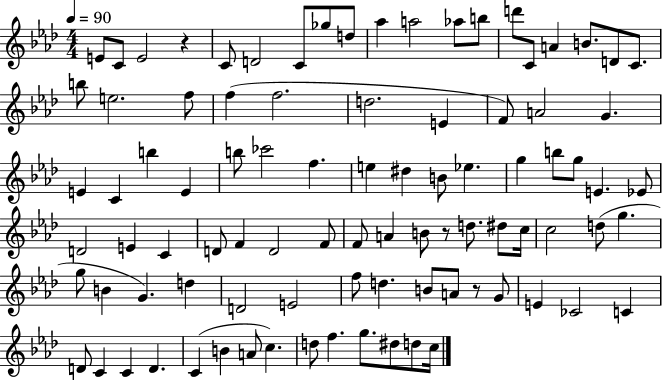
E4/e C4/e E4/h R/q C4/e D4/h C4/e Gb5/e D5/e Ab5/q A5/h Ab5/e B5/e D6/e C4/e A4/q B4/e. D4/e C4/e. B5/e E5/h. F5/e F5/q F5/h. D5/h. E4/q F4/e A4/h G4/q. E4/q C4/q B5/q E4/q B5/e Cb6/h F5/q. E5/q D#5/q B4/e Eb5/q. G5/q B5/e G5/e E4/q. Eb4/e D4/h E4/q C4/q D4/e F4/q D4/h F4/e F4/e A4/q B4/e R/e D5/e. D#5/e C5/s C5/h D5/e G5/q. G5/e B4/q G4/q. D5/q D4/h E4/h F5/e D5/q. B4/e A4/e R/e G4/e E4/q Cb4/h C4/q D4/e C4/q C4/q D4/q. C4/q B4/q A4/e C5/q. D5/e F5/q. G5/e. D#5/e D5/e C5/s